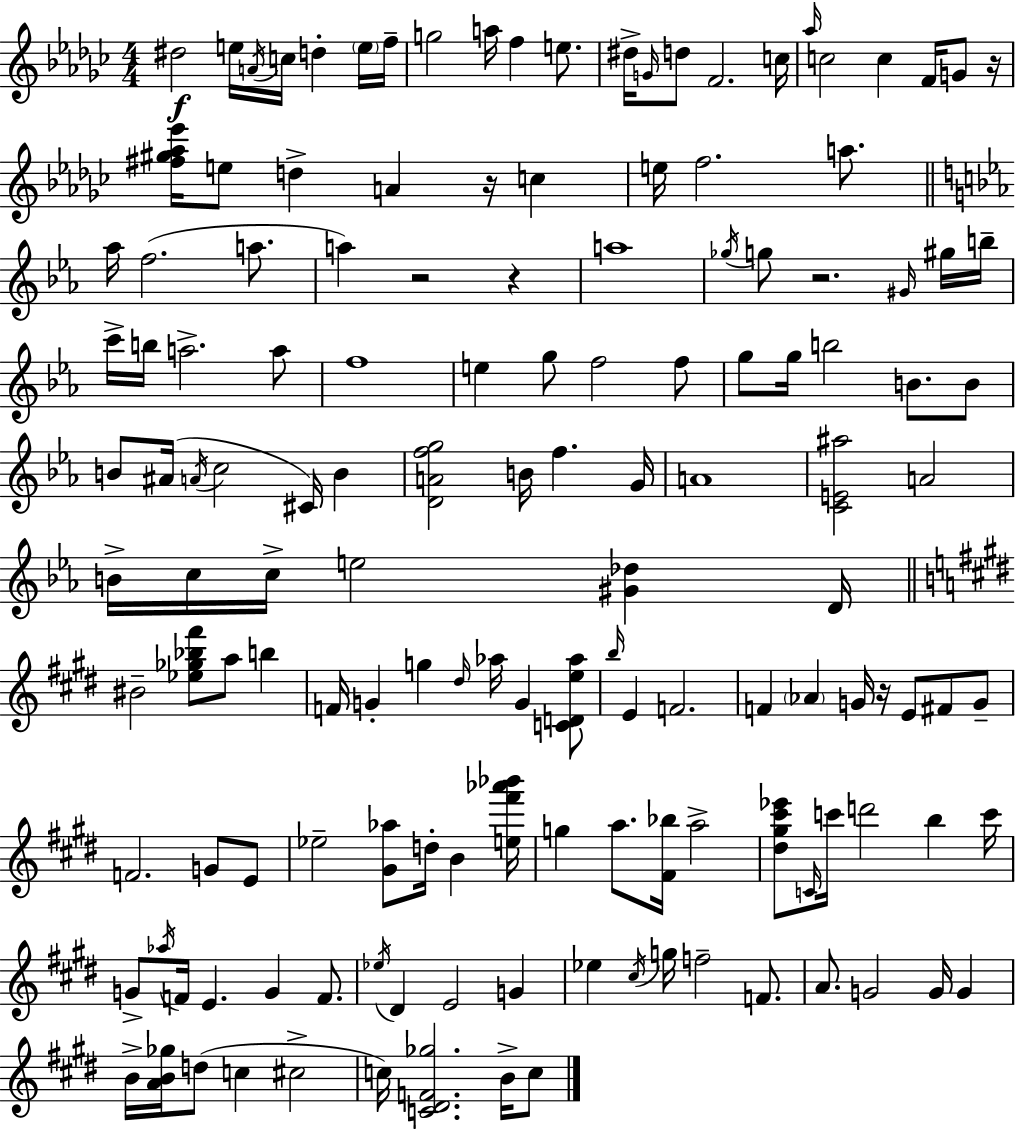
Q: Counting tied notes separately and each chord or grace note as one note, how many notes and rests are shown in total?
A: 144